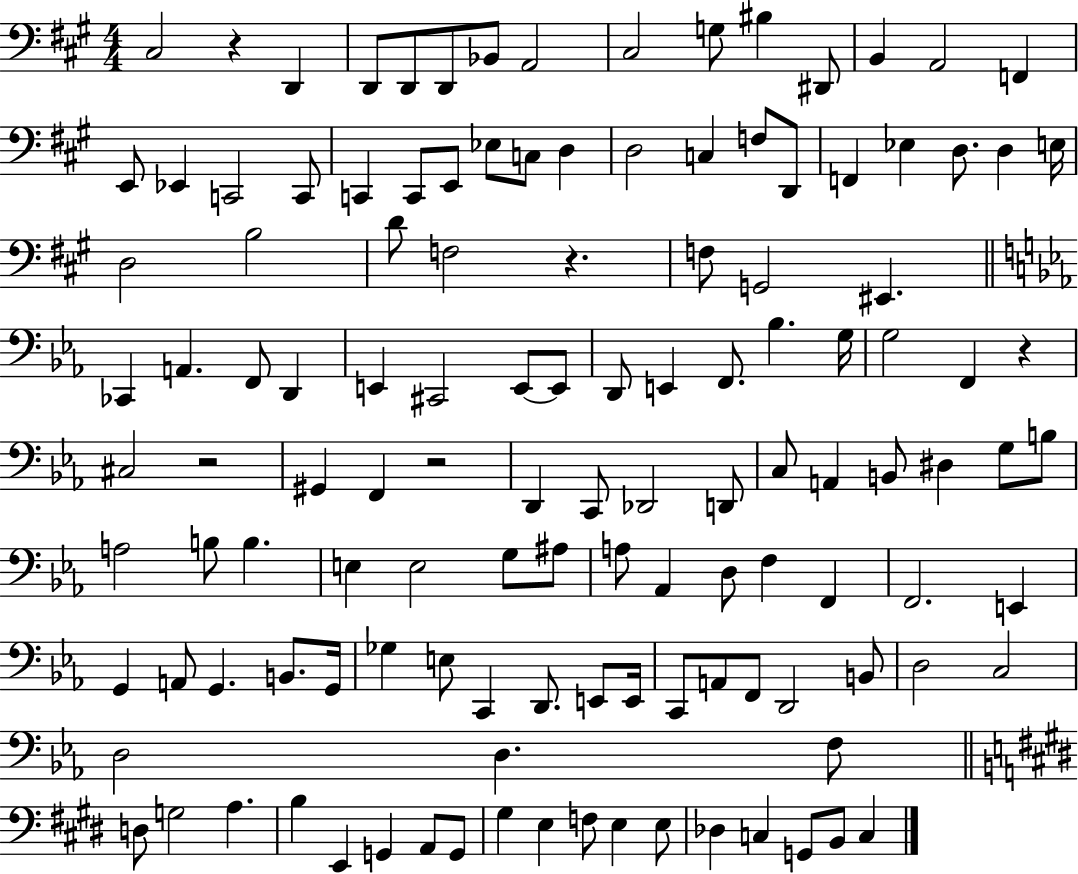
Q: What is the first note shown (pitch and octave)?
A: C#3